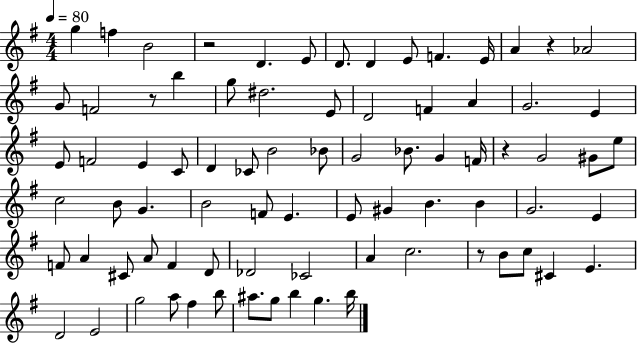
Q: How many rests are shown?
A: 5